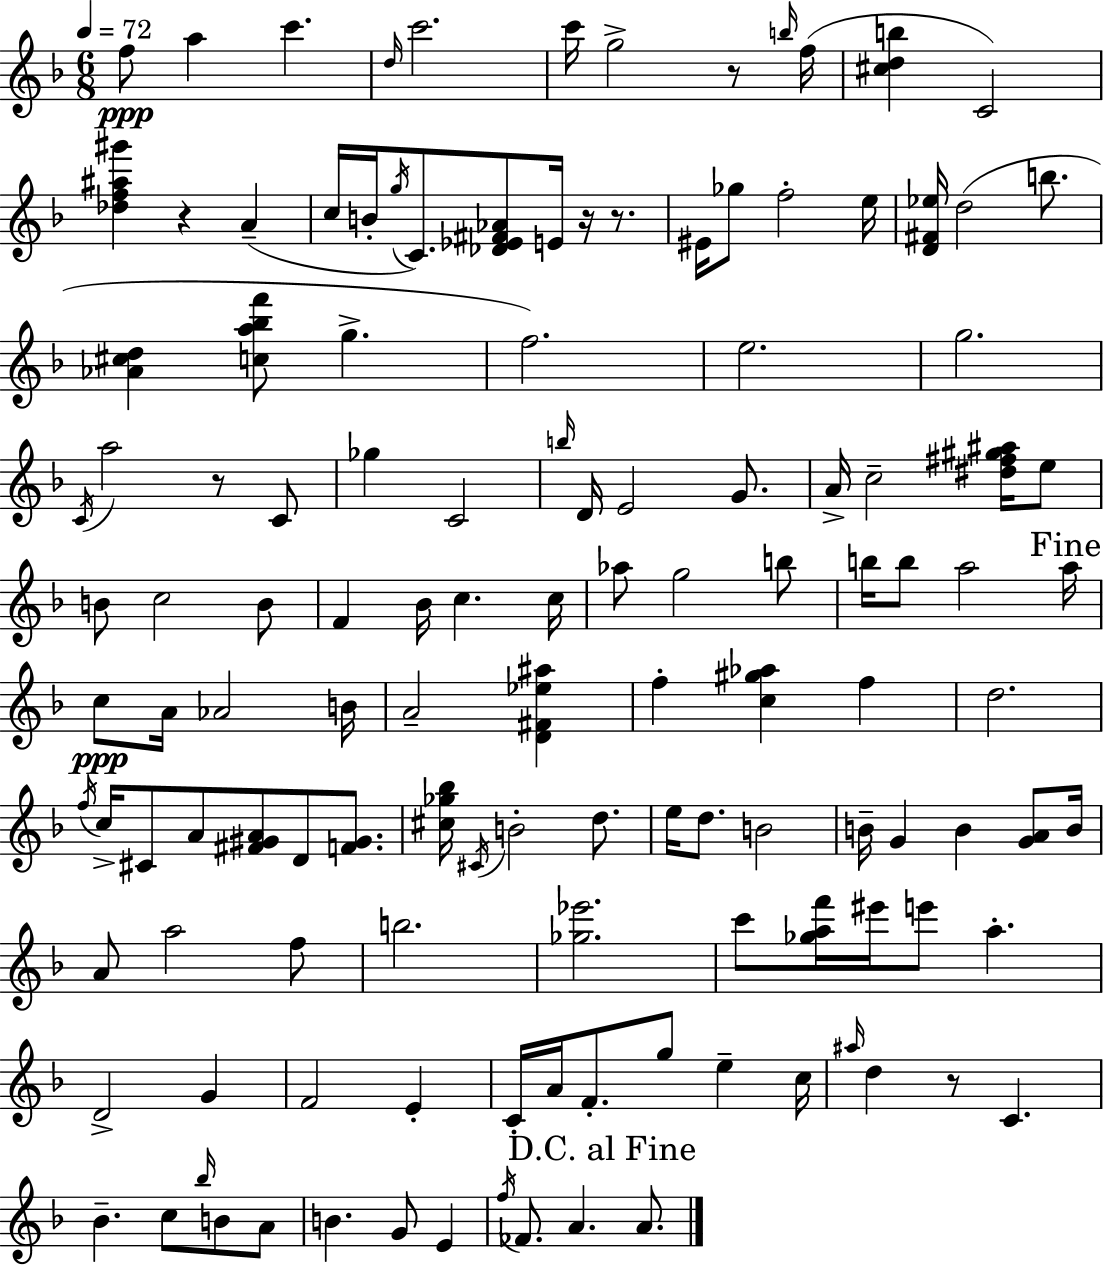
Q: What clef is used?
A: treble